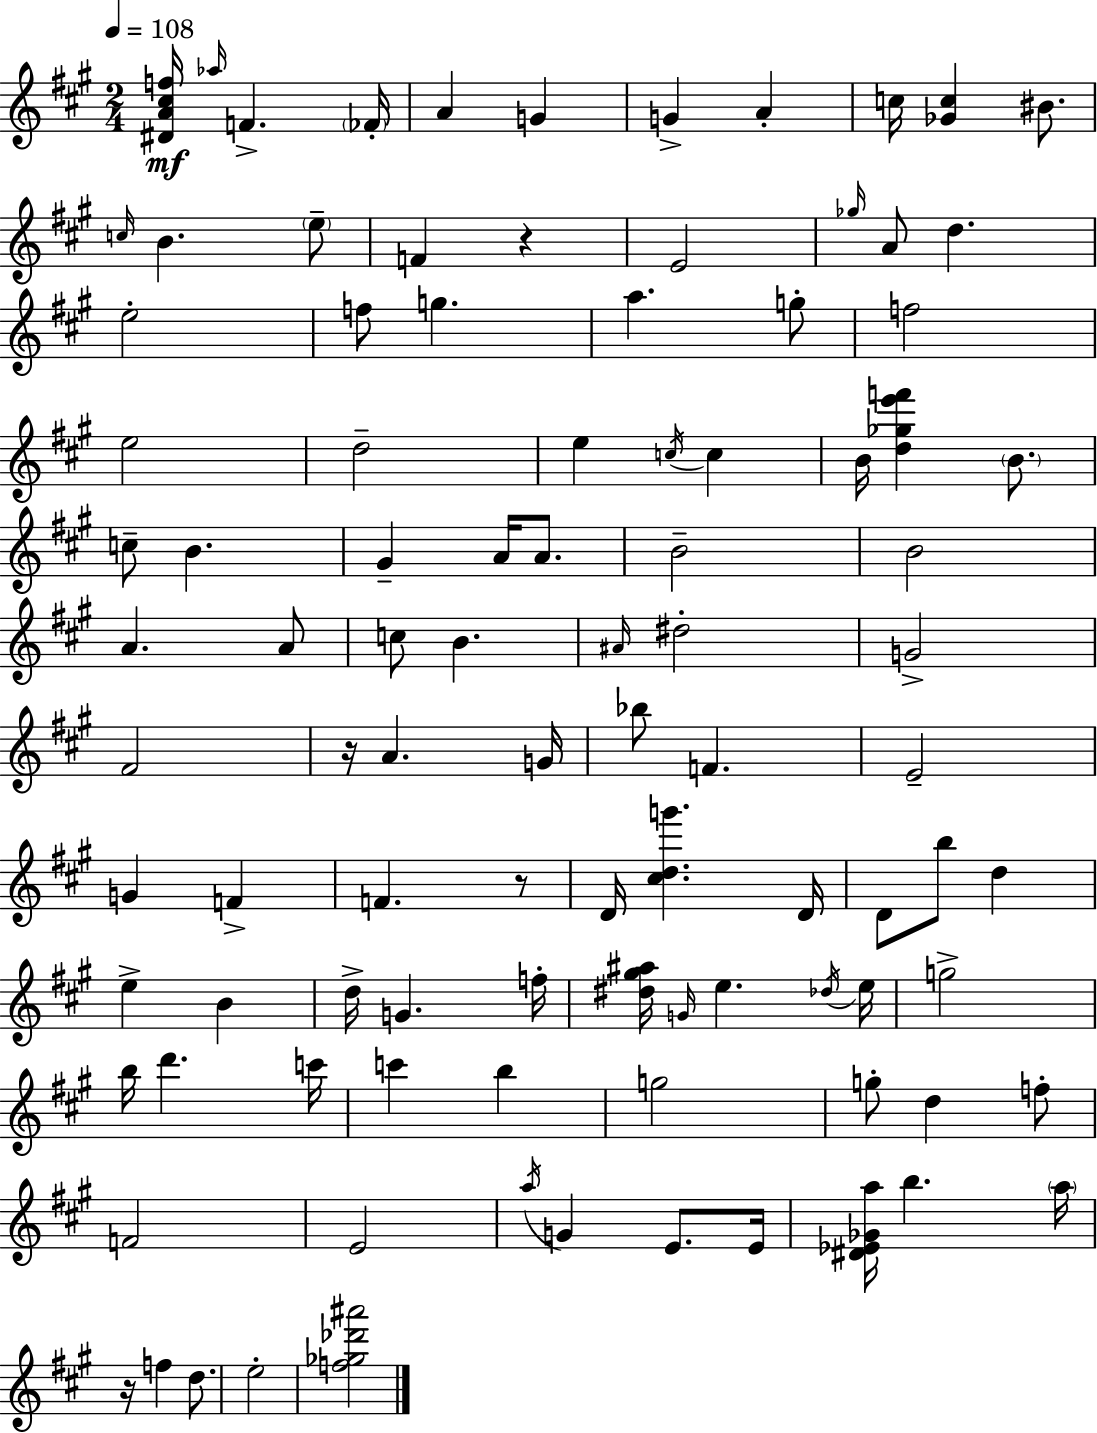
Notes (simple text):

[D#4,A4,C#5,F5]/s {Ab5/s} F4/q. Fb4/s A4/q G4/q G4/q A4/q C5/s [Gb4,C5]/q B#4/e. {C5/s} B4/q. E5/e F4/q R/q E4/h {Gb5/s} A4/e D5/q. E5/h F5/e G5/q. A5/q. G5/e F5/h E5/h D5/h E5/q {C5/s} C5/q B4/s [D5,Gb5,E6,F6]/q B4/e. C5/e B4/q. G#4/q A4/s A4/e. B4/h B4/h A4/q. A4/e C5/e B4/q. {A#4/s} D#5/h G4/h F#4/h R/s A4/q. G4/s Bb5/e F4/q. E4/h G4/q F4/q F4/q. R/e D4/s [C#5,D5,G6]/q. D4/s D4/e B5/e D5/q E5/q B4/q D5/s G4/q. F5/s [D#5,G#5,A#5]/s {G4/s} E5/q. {Db5/s} E5/s G5/h B5/s D6/q. C6/s C6/q B5/q G5/h G5/e D5/q F5/e F4/h E4/h {A5/s} G4/q E4/e. E4/s [D#4,Eb4,Gb4,A5]/s B5/q. A5/s R/s F5/q D5/e. E5/h [F5,Gb5,Db6,A#6]/h